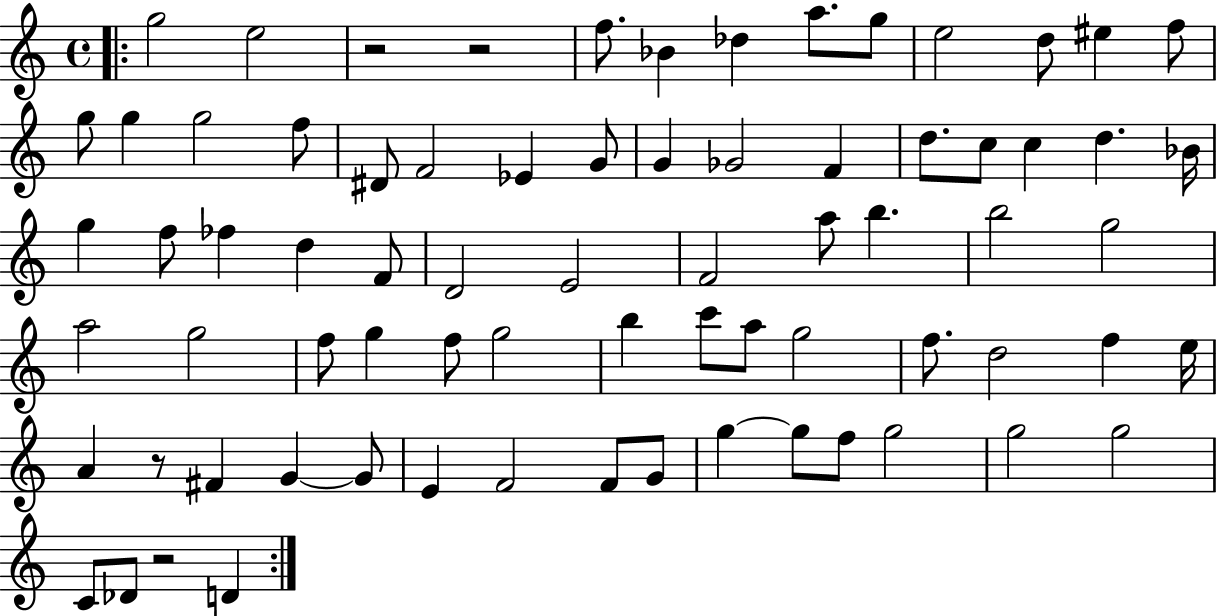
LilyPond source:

{
  \clef treble
  \time 4/4
  \defaultTimeSignature
  \key c \major
  \repeat volta 2 { \bar ".|:" g''2 e''2 | r2 r2 | f''8. bes'4 des''4 a''8. g''8 | e''2 d''8 eis''4 f''8 | \break g''8 g''4 g''2 f''8 | dis'8 f'2 ees'4 g'8 | g'4 ges'2 f'4 | d''8. c''8 c''4 d''4. bes'16 | \break g''4 f''8 fes''4 d''4 f'8 | d'2 e'2 | f'2 a''8 b''4. | b''2 g''2 | \break a''2 g''2 | f''8 g''4 f''8 g''2 | b''4 c'''8 a''8 g''2 | f''8. d''2 f''4 e''16 | \break a'4 r8 fis'4 g'4~ g'8 | e'4 f'2 f'8 g'8 | g''4~ g''8 f''8 g''2 | g''2 g''2 | \break c'8 des'8 r2 d'4 | }
}